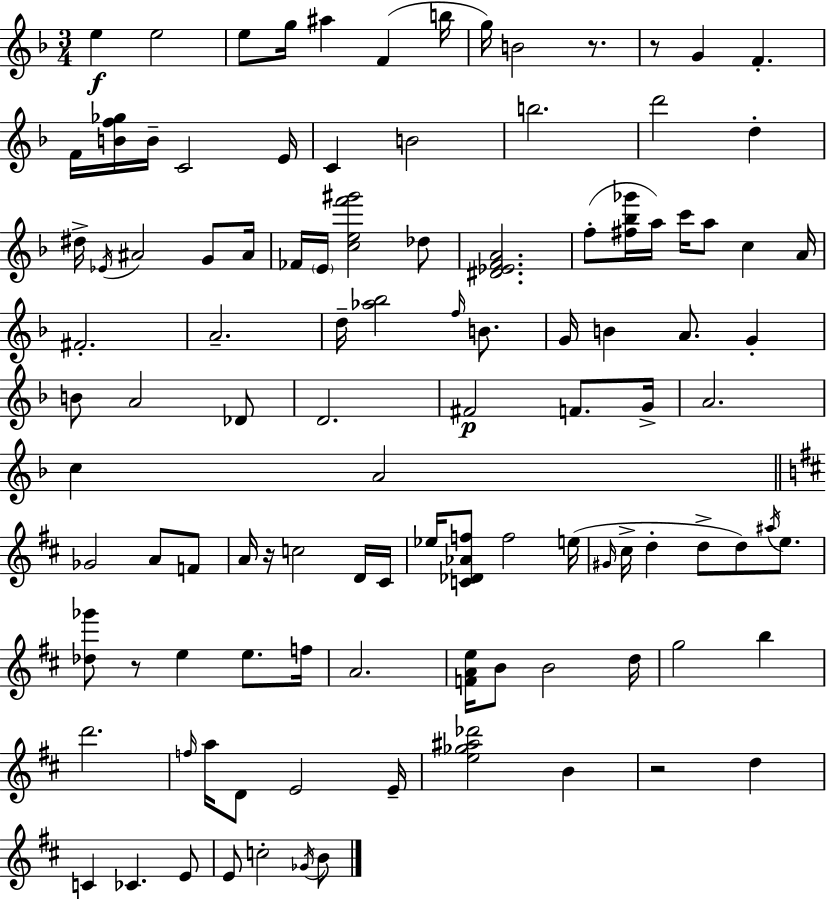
X:1
T:
M:3/4
L:1/8
K:Dm
!f!e2 e4 | e g/2 ^a2 (F2 =b/2 | g/2) =B4 z3/2 | z G2 .F3 |
F/2 [=Bf_g]/2 !tenuto!=B/2 C4 E/2 | C2 =B4 | =b6 | d'4 .d2 |
!accent!^d/2 {/_E/2} ^A4 G ^A/2 | _F/2 E/2 [ce=f'^g']4 _d | [^D_EFA]6 | (.f [^fb_g']/2 a/2) c'/2 a c2 A/2 |
.^F6 | !tenuto!A6 | !tenuto!d/2 [_ab]4 {f/2} =B3/2 | G/2 =B2 A3/2 .G2 |
=B A4 _D | D6 | !p!^F4 =F3/2 !accent!G/2 | A6 |
c2 A4 ||
K:Bm
_G4 A =F | A/2 z/2 =c4 D/2 ^C/2 | _e/2 [=C_D_A=f] =f4 (=e/2 | {^G/2} !accent!c/2 .d2 !accent!d d) {/^a/2} e3/2 |
[_d_g'] z e2 e3/2 =f/2 | A6 | [=FAe]/2 B B4 d/2 | g4 b2 |
d'6 | {=f/2} a/2 D E4 !tenuto!E/2 | [e_g^a_d']4 B2 | z4 d2 |
=C2 _C3 E | E .=c4 {/_G/2} B |]